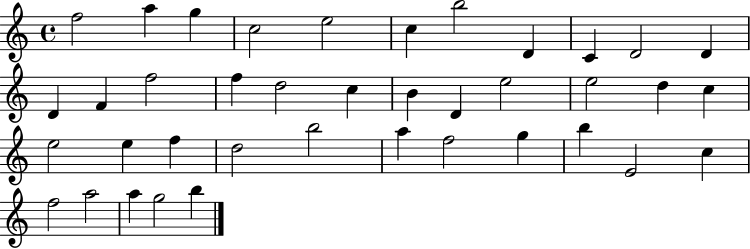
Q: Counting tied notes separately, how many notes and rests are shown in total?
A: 39